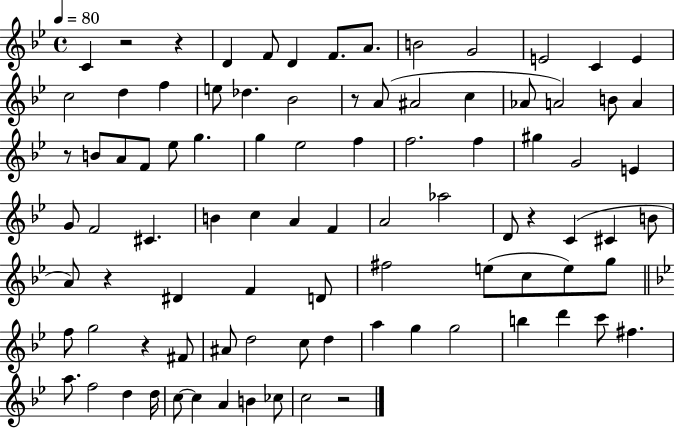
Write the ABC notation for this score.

X:1
T:
M:C
L:1/8
Q:1/4=80
K:Bb
C2 z4 z2 | D2 F D2 F3/2 A3/2 | =B4 G4 | =E4 C2 =E2 |
c4 d2 f2 | =e _d3 B4 | z (A ^A4 c2 | _A =A4) =B =A2 |
z =B A F e g3 | g2 e4 f2 | f6 f2 | ^g2 =G4 =E2 |
G F4 ^C3 | =B2 c2 A2 F2 | A4 _a4 | D z2 (C2 ^C2 =B |
A) z2 ^D2 F2 =D | ^f4 (=e c =e) g ||
K:Bb
f g4 z2 ^F | ^A d4 c d2 | a2 g2 g4 | =b2 d'2 c' ^f3 |
a3/2 f4 d2 d/2 | c- c2 A2 =B2 _c | c4 z4 |]